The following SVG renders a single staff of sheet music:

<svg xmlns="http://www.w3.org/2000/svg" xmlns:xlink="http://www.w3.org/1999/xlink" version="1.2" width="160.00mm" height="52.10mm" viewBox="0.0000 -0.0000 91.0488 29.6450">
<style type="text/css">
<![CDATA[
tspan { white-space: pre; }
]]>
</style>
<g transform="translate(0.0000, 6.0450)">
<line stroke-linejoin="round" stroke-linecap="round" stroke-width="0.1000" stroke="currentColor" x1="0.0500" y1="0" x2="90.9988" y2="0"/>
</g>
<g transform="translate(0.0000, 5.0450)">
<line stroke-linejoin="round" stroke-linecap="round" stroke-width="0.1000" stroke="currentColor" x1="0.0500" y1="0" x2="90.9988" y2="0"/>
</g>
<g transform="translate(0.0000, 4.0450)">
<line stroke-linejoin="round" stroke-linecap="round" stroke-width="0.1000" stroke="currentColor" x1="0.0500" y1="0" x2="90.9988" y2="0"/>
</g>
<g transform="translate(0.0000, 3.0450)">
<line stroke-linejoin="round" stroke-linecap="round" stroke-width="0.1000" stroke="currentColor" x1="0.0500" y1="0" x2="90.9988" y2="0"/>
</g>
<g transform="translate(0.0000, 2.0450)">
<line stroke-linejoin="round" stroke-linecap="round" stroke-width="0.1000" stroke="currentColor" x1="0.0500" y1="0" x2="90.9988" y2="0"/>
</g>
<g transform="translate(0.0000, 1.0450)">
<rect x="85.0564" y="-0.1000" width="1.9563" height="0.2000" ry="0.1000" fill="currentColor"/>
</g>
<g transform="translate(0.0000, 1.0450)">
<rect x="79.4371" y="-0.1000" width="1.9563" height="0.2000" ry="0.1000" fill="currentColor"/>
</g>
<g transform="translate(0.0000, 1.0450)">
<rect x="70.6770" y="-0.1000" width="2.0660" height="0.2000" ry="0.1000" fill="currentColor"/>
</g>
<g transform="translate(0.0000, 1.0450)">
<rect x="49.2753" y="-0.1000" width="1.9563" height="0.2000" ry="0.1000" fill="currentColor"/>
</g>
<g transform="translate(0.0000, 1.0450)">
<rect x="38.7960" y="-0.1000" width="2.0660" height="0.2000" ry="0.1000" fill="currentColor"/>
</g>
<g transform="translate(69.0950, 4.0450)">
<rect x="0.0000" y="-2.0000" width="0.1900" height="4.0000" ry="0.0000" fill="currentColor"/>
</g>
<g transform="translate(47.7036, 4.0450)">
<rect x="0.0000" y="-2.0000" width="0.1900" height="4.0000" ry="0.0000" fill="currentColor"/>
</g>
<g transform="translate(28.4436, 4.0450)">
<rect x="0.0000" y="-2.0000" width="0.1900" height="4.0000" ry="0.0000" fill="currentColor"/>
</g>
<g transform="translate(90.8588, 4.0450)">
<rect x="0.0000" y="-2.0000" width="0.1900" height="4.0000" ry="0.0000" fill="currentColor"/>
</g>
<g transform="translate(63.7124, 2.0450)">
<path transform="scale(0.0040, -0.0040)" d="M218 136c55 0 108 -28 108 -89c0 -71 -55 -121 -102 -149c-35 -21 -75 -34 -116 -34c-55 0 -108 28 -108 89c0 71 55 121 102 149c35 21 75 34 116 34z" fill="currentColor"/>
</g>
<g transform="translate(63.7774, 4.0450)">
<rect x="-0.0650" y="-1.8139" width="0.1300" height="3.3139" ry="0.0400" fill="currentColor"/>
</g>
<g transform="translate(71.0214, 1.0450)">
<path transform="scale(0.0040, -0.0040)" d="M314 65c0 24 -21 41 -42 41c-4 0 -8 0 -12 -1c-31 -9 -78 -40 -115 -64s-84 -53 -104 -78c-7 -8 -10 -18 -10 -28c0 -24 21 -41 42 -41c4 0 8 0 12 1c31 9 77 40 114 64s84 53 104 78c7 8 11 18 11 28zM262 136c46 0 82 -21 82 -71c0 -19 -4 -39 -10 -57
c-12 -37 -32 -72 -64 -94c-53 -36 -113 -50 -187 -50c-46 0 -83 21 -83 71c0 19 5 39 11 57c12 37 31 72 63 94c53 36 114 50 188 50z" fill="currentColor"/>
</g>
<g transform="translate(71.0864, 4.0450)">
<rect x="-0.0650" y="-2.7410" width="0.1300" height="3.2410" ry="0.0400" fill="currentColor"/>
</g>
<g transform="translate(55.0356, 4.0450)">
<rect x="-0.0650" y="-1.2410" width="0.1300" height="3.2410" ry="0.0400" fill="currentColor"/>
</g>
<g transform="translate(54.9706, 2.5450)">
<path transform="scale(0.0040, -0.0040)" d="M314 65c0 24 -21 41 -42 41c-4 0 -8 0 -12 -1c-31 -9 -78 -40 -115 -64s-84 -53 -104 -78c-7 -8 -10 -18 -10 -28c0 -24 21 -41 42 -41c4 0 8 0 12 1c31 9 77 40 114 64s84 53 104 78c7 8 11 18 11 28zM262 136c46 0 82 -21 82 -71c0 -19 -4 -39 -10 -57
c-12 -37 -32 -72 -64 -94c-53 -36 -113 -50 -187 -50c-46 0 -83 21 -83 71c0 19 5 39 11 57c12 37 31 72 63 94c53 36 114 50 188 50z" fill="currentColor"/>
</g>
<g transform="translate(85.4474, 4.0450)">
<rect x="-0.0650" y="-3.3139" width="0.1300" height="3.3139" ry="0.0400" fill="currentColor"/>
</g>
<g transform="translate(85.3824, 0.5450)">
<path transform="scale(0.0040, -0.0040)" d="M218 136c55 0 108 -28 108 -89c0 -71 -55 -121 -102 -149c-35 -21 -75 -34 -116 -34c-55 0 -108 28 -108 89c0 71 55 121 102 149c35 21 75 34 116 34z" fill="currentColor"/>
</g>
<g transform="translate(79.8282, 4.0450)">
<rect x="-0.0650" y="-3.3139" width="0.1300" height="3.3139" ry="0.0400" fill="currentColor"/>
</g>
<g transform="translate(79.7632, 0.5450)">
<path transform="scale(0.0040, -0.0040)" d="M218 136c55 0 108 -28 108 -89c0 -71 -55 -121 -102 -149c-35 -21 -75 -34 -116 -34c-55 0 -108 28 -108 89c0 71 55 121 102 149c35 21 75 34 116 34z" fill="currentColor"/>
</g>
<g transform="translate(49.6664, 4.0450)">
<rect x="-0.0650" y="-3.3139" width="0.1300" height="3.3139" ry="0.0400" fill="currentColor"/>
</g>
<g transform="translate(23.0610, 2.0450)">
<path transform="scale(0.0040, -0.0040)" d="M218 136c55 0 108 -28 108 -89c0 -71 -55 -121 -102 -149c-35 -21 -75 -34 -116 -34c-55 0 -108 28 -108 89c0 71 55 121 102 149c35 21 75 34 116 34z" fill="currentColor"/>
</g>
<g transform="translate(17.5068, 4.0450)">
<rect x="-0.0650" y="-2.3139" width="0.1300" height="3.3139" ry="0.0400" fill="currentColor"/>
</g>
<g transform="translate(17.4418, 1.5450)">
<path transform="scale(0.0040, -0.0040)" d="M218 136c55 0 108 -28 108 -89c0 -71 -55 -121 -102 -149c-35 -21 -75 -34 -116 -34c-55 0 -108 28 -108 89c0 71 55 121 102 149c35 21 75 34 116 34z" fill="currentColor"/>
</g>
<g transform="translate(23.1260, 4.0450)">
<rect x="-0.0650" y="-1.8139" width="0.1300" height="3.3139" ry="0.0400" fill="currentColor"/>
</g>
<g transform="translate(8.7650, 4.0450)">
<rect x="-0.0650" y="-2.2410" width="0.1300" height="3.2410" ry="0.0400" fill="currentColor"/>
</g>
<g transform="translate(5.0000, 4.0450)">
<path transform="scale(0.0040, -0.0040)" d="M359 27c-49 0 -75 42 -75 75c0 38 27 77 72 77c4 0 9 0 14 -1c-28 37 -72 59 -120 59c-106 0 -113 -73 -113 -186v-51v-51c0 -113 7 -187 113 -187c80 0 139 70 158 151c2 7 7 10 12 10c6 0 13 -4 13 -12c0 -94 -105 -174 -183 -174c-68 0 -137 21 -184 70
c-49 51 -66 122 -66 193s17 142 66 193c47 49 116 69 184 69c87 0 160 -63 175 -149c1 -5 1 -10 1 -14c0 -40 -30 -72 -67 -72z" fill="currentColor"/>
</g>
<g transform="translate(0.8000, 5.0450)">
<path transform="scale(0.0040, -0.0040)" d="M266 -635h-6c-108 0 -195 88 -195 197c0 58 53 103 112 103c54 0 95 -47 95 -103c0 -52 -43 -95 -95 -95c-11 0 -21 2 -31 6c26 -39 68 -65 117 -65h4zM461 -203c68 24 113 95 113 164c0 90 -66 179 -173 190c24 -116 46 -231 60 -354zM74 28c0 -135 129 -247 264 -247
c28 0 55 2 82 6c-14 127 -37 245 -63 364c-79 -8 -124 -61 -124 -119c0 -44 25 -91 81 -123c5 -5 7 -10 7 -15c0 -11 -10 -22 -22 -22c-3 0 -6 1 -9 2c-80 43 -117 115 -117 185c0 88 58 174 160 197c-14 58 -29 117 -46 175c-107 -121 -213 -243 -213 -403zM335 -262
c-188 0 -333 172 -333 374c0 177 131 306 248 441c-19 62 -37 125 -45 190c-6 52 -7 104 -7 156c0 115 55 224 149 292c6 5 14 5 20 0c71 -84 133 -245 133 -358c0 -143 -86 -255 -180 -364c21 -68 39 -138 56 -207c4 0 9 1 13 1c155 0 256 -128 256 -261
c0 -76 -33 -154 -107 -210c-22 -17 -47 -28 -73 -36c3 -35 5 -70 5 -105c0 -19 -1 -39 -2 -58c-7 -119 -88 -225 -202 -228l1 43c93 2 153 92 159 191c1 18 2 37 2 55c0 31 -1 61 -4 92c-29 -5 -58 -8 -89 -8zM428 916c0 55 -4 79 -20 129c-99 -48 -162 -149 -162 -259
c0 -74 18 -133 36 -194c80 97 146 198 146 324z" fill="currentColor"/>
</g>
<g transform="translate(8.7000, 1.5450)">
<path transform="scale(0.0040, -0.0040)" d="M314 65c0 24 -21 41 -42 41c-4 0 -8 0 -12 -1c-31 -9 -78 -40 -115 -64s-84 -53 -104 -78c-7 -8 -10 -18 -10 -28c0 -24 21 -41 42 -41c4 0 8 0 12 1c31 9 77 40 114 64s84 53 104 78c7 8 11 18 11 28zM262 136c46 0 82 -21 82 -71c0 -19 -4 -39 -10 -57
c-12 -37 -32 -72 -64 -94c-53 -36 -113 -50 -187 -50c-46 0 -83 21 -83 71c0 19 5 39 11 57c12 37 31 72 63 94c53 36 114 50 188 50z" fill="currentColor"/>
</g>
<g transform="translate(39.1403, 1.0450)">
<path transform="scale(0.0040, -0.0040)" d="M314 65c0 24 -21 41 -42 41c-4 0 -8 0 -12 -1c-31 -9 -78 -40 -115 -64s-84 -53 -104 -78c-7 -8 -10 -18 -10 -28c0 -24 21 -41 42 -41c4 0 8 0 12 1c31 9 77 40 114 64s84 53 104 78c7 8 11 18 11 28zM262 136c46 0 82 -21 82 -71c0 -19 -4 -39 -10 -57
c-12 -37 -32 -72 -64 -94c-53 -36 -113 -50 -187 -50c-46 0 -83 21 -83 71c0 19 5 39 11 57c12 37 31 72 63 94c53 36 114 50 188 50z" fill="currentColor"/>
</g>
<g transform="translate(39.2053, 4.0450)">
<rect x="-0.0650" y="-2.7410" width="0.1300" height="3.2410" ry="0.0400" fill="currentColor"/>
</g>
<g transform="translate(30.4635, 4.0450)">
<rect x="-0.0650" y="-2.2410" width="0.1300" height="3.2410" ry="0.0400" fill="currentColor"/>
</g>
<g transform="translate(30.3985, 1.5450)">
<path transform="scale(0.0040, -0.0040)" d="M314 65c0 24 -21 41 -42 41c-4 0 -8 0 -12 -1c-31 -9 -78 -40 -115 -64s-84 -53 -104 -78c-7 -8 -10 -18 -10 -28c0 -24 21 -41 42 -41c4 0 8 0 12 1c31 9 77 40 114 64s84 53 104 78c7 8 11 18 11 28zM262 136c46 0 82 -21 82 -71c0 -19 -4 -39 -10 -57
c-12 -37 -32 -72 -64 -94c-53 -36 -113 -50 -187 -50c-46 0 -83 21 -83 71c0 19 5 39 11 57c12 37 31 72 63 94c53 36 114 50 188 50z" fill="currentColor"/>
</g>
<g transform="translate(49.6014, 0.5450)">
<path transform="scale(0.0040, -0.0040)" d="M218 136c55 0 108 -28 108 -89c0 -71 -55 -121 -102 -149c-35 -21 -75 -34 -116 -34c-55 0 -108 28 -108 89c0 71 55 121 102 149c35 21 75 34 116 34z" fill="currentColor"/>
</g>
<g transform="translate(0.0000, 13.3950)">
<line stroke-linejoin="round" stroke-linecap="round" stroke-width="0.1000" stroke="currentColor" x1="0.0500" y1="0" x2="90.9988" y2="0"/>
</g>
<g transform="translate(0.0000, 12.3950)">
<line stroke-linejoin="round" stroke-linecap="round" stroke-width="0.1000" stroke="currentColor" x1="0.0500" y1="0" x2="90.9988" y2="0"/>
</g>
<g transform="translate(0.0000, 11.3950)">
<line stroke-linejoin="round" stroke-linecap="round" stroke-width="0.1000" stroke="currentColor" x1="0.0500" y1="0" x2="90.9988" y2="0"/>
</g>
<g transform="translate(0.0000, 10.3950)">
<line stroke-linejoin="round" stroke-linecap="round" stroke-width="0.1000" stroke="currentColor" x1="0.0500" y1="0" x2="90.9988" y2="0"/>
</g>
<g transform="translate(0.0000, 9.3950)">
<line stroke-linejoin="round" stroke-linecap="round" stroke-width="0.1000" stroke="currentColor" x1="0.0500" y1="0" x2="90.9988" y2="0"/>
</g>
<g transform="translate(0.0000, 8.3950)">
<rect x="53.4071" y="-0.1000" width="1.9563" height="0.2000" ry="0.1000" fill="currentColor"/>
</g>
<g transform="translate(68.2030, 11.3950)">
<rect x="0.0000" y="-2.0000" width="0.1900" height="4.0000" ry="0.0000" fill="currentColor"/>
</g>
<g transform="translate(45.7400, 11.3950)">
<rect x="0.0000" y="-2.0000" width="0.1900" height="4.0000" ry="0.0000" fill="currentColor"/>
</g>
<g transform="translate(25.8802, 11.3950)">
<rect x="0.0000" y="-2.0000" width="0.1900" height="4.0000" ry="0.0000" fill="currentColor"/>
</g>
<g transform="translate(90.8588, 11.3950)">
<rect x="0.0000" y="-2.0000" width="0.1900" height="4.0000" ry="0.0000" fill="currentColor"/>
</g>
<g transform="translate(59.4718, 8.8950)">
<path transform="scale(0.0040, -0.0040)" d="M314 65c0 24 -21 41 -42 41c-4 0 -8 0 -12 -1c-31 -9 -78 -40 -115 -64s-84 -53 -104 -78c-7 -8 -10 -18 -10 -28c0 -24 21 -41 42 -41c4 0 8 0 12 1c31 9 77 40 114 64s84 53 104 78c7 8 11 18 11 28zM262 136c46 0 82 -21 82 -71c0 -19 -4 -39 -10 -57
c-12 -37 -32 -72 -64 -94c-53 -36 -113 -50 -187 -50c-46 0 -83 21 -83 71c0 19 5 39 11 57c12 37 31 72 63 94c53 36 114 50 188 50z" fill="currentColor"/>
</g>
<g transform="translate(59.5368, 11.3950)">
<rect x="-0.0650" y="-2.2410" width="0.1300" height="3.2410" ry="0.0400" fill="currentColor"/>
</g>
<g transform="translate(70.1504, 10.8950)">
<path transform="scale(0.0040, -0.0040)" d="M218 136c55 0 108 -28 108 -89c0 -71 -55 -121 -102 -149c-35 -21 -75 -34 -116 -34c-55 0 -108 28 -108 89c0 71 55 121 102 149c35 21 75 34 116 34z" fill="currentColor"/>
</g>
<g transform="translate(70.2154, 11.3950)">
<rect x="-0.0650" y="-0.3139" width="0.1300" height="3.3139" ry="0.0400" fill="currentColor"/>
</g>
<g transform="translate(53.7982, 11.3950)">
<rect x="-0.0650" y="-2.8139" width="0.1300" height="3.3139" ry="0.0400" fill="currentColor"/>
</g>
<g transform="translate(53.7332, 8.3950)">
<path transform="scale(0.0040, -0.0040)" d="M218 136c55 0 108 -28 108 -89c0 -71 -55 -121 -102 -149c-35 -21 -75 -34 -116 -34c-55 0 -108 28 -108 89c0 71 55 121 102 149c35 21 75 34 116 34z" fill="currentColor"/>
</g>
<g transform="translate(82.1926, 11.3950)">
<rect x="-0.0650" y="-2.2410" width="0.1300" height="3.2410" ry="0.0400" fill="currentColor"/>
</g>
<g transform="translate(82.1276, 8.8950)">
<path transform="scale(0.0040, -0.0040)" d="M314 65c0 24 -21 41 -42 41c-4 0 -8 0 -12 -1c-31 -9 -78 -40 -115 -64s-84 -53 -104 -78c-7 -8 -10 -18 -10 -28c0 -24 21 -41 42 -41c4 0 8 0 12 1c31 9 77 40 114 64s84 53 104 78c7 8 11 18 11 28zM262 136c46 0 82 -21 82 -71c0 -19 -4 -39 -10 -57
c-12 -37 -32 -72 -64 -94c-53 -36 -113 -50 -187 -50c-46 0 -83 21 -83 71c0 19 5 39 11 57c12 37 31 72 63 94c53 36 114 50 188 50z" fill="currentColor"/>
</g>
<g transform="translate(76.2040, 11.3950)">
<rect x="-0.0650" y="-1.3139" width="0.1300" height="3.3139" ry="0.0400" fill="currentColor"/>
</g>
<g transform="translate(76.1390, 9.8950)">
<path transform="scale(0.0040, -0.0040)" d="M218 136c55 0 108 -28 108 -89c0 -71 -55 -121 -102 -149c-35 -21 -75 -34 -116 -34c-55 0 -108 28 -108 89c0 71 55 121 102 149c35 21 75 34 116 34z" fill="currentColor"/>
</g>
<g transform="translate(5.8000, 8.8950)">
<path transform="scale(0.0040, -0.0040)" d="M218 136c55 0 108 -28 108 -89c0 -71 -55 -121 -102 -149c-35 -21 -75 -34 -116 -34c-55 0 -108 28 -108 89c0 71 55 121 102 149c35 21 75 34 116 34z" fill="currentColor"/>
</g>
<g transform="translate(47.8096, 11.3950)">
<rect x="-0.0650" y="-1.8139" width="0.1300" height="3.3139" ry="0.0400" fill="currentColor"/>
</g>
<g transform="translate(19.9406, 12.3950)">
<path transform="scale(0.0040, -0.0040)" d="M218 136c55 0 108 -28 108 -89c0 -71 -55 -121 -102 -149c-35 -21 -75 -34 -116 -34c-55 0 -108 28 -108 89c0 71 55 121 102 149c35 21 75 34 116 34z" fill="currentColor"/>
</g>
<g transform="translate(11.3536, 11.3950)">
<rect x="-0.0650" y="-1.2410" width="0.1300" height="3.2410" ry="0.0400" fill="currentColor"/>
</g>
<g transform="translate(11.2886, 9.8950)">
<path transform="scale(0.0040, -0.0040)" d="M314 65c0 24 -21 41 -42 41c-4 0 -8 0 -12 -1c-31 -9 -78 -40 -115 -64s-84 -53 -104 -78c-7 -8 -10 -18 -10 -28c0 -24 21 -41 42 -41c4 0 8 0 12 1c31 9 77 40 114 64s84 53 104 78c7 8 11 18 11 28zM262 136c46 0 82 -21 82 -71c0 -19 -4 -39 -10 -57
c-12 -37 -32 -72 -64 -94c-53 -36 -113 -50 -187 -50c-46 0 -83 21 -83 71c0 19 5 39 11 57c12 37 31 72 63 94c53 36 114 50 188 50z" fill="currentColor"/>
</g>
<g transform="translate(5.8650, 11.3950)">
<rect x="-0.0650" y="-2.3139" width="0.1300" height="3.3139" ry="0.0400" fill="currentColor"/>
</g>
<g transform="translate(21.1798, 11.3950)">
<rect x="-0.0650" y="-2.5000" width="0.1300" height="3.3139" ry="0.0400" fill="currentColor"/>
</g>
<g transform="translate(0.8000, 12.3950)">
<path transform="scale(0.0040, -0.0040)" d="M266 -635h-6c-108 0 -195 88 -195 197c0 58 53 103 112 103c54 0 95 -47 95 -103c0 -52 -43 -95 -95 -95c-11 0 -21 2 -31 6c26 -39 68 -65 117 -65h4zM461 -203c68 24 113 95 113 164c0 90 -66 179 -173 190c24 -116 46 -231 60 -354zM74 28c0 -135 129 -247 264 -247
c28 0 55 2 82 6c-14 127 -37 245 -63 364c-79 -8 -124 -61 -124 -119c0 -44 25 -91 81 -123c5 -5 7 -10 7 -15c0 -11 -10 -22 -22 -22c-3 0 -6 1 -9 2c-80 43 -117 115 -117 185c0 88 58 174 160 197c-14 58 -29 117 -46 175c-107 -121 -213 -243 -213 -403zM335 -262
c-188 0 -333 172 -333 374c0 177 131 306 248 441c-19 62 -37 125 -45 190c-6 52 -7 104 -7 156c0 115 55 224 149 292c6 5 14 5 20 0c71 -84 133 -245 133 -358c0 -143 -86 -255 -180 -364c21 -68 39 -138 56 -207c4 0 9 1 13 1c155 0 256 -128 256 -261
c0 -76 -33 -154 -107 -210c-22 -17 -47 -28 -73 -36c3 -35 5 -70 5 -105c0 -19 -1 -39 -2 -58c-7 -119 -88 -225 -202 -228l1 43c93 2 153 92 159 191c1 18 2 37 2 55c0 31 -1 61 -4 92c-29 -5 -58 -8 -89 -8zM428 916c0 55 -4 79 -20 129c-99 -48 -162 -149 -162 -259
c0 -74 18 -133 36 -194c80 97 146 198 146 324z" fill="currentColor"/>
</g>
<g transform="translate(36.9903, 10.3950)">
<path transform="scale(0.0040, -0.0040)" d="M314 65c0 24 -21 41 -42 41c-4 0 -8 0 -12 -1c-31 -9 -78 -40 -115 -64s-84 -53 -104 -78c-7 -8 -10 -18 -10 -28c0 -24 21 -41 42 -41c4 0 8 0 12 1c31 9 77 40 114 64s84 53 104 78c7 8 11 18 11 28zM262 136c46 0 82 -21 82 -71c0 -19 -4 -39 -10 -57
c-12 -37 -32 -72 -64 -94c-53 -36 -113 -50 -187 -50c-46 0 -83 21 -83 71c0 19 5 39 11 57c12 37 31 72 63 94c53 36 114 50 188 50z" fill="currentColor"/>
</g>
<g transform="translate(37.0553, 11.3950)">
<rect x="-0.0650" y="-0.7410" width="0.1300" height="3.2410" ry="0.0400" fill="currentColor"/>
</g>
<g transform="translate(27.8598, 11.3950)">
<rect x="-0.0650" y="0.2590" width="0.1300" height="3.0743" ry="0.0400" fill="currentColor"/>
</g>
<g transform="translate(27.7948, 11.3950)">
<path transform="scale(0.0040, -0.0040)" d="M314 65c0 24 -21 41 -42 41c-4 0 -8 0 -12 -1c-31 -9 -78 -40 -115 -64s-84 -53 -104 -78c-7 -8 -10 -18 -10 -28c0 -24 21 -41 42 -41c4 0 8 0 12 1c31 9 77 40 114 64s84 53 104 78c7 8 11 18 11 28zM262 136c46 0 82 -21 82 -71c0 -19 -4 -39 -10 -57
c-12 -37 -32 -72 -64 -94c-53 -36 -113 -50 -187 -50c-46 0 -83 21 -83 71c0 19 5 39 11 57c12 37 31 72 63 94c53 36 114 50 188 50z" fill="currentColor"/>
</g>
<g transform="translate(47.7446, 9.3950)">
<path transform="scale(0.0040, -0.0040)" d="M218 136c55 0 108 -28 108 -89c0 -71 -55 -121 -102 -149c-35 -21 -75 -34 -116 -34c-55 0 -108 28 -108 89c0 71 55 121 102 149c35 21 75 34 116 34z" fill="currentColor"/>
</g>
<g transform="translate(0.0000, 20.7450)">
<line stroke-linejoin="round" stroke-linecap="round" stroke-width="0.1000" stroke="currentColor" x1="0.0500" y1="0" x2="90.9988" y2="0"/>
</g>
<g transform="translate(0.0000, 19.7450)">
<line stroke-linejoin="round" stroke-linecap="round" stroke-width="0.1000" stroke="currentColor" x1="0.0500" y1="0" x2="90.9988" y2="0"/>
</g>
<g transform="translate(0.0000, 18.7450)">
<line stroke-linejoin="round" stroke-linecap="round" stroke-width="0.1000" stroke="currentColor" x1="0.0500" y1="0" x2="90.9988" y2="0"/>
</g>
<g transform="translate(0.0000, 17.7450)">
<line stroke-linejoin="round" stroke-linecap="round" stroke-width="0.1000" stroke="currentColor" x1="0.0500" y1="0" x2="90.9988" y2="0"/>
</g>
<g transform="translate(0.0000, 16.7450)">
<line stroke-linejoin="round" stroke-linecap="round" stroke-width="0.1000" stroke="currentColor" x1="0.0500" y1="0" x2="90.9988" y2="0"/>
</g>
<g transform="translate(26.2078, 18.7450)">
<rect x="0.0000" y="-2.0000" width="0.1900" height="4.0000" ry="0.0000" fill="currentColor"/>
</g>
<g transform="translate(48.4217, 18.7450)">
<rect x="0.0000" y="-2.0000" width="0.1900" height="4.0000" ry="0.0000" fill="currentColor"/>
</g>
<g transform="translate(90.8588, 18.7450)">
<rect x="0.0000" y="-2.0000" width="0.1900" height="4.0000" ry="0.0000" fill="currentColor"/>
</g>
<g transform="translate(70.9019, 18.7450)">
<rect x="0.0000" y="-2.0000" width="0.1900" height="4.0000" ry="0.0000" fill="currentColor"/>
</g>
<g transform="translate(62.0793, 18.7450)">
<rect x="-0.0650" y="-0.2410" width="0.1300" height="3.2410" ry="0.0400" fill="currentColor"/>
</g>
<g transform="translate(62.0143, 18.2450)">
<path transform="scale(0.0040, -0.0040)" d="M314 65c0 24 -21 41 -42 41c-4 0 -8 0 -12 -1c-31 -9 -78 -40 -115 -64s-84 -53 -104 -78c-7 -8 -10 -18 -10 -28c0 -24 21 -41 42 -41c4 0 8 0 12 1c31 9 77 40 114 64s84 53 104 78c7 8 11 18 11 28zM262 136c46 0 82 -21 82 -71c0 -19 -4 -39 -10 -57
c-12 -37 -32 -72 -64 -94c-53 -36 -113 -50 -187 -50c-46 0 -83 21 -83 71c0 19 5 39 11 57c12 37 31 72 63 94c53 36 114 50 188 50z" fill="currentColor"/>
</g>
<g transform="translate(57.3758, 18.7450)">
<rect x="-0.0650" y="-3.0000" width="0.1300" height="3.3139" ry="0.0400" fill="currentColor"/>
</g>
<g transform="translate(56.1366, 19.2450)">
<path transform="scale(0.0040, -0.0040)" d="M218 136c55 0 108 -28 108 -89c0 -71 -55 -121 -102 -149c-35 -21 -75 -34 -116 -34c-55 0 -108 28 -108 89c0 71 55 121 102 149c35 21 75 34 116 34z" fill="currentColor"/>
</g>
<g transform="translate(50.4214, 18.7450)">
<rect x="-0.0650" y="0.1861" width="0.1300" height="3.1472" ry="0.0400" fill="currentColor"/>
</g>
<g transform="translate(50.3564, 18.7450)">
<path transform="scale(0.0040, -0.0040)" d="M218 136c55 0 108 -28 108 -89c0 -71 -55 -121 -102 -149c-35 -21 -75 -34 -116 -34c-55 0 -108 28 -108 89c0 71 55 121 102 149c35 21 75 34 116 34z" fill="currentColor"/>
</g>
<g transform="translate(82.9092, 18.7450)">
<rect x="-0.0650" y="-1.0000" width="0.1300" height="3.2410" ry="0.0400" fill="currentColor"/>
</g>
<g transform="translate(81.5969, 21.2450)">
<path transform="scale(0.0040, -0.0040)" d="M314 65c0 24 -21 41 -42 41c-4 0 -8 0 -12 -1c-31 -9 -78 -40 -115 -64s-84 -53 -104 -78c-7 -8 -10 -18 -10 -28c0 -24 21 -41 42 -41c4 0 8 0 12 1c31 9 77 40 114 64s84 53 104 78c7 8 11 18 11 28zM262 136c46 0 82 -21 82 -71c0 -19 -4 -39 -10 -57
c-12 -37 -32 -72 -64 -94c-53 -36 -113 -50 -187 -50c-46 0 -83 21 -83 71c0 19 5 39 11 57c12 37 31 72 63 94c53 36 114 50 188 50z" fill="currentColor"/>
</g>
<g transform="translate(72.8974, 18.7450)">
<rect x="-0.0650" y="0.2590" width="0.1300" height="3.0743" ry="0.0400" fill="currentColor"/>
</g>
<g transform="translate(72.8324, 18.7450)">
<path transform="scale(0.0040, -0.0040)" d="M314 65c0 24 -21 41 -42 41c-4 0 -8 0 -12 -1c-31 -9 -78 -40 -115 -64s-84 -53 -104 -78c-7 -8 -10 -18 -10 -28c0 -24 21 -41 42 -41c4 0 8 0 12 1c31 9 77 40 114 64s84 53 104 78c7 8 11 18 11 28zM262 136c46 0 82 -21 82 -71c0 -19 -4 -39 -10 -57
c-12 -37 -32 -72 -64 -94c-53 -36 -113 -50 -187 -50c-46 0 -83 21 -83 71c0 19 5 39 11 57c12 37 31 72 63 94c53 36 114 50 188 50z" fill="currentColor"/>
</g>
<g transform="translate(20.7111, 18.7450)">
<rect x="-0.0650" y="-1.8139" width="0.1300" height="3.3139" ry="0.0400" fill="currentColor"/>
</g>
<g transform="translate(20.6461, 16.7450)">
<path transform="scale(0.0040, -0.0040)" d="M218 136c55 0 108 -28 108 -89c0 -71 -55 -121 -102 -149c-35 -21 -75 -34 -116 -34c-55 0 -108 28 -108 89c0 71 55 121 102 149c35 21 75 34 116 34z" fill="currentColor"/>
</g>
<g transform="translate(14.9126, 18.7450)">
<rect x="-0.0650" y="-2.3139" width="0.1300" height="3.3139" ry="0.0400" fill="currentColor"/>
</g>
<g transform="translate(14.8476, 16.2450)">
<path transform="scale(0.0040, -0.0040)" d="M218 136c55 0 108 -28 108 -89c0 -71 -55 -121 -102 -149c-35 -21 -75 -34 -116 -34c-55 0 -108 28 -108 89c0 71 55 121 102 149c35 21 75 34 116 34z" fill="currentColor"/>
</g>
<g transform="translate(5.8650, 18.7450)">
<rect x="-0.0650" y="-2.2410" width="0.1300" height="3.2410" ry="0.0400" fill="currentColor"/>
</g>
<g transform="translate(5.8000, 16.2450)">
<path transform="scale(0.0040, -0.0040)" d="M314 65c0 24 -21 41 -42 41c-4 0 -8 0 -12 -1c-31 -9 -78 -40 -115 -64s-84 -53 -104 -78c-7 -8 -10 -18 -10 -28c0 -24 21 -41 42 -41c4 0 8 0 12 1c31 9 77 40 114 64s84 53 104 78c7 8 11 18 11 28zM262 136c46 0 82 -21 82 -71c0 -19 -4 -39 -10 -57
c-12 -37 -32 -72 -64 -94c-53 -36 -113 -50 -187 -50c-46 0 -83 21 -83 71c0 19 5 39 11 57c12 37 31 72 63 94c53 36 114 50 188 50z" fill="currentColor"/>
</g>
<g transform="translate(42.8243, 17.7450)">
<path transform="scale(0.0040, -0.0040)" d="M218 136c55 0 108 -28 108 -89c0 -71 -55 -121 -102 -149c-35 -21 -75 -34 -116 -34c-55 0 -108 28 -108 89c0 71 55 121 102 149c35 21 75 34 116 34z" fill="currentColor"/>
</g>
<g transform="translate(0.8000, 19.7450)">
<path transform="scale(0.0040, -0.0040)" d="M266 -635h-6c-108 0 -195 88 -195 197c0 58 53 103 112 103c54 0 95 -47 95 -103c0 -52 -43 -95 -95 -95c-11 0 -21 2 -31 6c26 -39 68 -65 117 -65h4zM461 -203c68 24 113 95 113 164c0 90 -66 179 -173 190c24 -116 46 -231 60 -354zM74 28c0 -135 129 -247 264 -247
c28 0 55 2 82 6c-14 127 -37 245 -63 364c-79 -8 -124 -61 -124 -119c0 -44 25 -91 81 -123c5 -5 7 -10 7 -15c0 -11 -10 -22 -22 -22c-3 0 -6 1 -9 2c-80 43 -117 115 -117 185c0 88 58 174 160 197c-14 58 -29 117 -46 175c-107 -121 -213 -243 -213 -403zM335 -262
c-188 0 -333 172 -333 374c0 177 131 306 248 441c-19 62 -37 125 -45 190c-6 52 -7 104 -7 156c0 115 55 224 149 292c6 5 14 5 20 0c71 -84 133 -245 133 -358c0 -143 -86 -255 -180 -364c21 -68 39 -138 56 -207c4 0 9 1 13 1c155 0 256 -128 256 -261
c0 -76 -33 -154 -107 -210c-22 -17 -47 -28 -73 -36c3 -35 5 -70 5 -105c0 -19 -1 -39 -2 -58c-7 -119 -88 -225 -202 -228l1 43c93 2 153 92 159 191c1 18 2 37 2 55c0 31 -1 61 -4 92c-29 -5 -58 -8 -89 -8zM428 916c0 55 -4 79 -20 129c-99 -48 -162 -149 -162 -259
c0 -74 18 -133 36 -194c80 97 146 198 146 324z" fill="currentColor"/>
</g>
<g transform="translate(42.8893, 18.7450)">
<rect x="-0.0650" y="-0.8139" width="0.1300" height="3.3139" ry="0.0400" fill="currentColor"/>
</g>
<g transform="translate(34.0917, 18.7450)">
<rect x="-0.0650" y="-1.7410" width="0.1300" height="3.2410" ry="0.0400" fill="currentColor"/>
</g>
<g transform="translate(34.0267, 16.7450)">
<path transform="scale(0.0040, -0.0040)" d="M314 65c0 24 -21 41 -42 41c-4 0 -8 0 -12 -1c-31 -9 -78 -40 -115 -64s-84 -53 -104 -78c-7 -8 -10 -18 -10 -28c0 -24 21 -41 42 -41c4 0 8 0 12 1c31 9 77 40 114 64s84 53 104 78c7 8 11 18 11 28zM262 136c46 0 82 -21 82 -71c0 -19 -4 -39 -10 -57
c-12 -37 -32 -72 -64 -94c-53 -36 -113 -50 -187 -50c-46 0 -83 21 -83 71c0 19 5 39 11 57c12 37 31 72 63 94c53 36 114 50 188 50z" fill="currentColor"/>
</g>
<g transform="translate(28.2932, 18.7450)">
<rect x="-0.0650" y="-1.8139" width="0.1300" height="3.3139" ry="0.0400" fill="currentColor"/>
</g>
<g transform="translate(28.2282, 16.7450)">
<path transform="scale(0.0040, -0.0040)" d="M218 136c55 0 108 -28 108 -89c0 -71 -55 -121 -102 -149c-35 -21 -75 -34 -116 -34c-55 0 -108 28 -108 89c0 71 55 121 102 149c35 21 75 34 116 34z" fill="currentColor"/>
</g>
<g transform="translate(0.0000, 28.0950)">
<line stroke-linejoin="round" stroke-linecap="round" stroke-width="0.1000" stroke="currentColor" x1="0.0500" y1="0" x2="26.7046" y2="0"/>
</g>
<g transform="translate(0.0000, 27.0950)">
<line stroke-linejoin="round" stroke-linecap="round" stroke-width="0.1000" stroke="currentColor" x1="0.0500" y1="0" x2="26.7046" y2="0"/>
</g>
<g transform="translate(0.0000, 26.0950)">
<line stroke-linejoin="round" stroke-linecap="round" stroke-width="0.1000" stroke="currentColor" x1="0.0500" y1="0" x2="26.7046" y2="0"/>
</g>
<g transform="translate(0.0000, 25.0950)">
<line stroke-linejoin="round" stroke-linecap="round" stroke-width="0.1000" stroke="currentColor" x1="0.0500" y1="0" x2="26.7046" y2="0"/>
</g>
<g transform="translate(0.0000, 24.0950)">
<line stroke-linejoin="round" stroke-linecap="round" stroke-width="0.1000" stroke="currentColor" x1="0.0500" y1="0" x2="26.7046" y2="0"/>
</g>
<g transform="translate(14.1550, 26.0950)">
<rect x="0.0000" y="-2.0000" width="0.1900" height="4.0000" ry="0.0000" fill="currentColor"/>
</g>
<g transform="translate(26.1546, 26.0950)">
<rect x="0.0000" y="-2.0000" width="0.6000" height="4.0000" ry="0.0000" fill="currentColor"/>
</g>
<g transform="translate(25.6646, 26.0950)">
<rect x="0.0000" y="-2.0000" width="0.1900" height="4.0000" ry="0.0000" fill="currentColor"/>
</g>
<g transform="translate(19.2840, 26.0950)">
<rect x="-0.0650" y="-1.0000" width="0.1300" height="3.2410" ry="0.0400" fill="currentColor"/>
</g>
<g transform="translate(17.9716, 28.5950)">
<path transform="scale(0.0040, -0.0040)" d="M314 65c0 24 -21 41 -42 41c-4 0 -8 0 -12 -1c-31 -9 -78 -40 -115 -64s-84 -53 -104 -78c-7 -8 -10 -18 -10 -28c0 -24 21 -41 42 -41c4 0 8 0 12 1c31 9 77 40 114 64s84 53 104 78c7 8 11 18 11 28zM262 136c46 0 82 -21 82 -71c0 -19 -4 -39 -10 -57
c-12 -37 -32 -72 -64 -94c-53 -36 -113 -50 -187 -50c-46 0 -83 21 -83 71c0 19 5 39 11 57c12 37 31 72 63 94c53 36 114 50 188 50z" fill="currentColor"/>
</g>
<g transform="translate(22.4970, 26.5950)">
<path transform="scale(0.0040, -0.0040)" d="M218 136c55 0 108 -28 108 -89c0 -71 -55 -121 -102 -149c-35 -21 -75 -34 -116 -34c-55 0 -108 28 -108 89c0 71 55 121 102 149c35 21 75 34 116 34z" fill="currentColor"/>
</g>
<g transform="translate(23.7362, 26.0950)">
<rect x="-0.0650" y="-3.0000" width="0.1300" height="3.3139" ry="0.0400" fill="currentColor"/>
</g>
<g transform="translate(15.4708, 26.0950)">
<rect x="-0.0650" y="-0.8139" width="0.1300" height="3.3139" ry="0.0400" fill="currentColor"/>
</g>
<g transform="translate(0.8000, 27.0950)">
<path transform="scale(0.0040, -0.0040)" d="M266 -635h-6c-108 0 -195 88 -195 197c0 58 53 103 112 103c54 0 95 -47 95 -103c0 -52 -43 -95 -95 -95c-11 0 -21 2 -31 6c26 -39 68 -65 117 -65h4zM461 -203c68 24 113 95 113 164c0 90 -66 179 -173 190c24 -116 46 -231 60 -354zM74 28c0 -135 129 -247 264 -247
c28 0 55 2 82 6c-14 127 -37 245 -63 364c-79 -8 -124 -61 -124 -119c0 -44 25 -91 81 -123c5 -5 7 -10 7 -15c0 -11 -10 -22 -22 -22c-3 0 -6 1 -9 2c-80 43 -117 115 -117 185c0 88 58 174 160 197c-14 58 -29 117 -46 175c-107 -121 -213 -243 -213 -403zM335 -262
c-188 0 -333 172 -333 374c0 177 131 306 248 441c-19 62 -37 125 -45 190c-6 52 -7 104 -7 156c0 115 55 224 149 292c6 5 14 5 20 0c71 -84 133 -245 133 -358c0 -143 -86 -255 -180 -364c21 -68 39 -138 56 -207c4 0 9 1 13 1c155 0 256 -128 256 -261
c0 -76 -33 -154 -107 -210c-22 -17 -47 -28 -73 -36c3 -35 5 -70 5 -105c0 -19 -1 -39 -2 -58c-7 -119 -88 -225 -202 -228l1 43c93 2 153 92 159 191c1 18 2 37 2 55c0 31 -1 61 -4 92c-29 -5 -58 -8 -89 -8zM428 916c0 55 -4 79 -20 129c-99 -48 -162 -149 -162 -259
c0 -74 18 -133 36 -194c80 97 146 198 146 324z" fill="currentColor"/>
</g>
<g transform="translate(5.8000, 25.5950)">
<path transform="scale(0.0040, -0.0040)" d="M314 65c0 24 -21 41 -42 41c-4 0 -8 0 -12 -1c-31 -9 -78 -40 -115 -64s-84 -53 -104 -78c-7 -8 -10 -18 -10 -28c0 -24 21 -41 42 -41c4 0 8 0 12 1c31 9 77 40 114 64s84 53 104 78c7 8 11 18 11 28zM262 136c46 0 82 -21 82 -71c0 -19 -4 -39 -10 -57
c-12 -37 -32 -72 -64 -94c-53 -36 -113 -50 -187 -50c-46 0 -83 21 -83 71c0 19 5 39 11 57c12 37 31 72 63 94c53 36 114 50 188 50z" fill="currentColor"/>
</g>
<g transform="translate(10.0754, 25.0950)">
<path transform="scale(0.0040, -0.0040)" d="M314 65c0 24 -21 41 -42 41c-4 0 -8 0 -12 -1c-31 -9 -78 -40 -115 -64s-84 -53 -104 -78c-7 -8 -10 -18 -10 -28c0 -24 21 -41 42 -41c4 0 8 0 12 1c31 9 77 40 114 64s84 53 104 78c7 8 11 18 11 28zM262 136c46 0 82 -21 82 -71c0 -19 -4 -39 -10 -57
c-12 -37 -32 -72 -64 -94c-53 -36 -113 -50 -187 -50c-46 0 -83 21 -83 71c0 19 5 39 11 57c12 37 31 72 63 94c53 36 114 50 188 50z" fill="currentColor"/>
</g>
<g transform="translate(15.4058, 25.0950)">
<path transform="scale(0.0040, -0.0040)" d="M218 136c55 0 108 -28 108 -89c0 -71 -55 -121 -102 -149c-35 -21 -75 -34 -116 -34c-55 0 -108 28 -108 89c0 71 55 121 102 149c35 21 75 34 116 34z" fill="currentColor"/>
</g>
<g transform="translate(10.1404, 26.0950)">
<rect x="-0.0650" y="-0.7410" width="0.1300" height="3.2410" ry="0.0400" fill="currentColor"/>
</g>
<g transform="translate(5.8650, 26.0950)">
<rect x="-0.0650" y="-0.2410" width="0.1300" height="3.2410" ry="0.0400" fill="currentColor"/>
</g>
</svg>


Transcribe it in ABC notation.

X:1
T:
M:C
L:1/8
K:C
g4 g2 f2 | g4 a4 | b2 e4 f2 | a4 b2 b2 |
g2 e4 G2 | B4 d4 | f2 a2 g4 | c2 e2 g4 |
g4 g2 f2 | f2 f4 d2 | B2 A2 c4 | B4 D4 |
c4 d4 | d2 D4 A2 |]